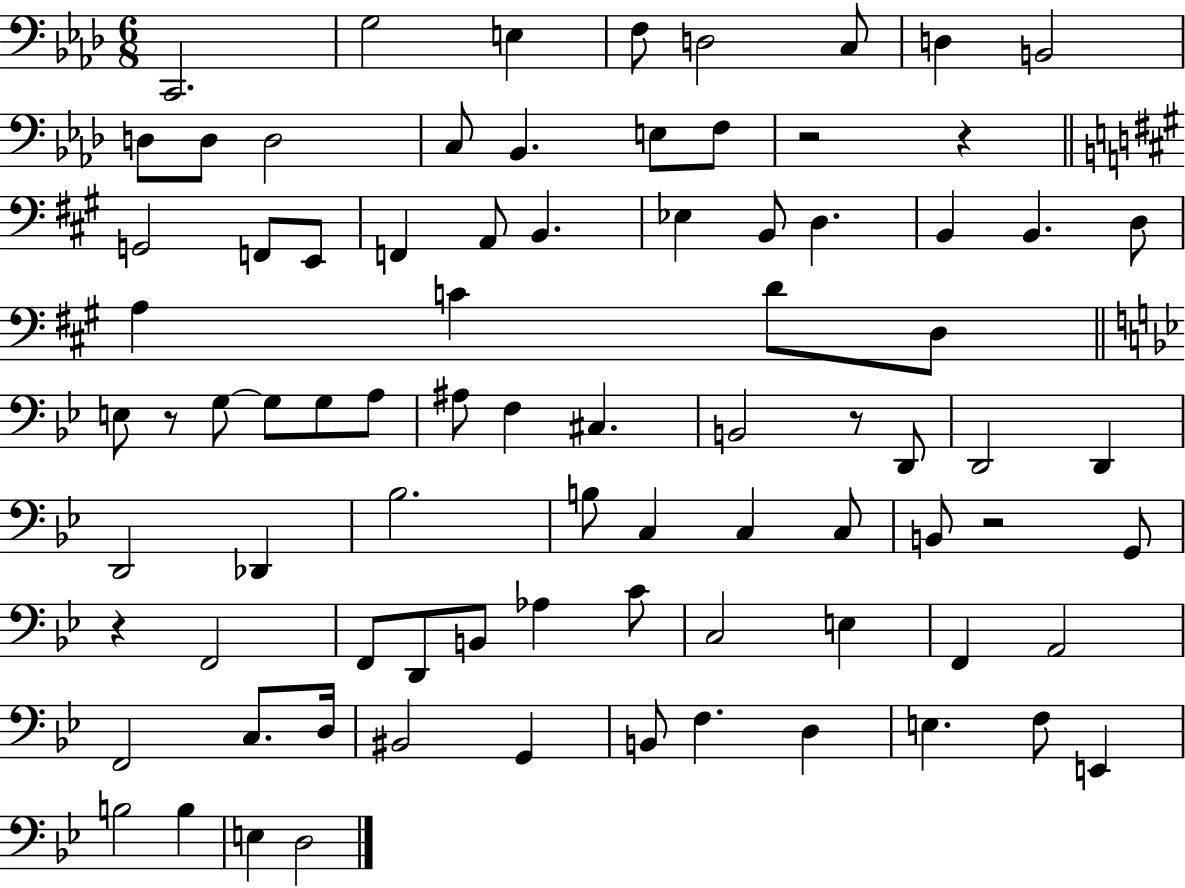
C2/h. G3/h E3/q F3/e D3/h C3/e D3/q B2/h D3/e D3/e D3/h C3/e Bb2/q. E3/e F3/e R/h R/q G2/h F2/e E2/e F2/q A2/e B2/q. Eb3/q B2/e D3/q. B2/q B2/q. D3/e A3/q C4/q D4/e D3/e E3/e R/e G3/e G3/e G3/e A3/e A#3/e F3/q C#3/q. B2/h R/e D2/e D2/h D2/q D2/h Db2/q Bb3/h. B3/e C3/q C3/q C3/e B2/e R/h G2/e R/q F2/h F2/e D2/e B2/e Ab3/q C4/e C3/h E3/q F2/q A2/h F2/h C3/e. D3/s B#2/h G2/q B2/e F3/q. D3/q E3/q. F3/e E2/q B3/h B3/q E3/q D3/h